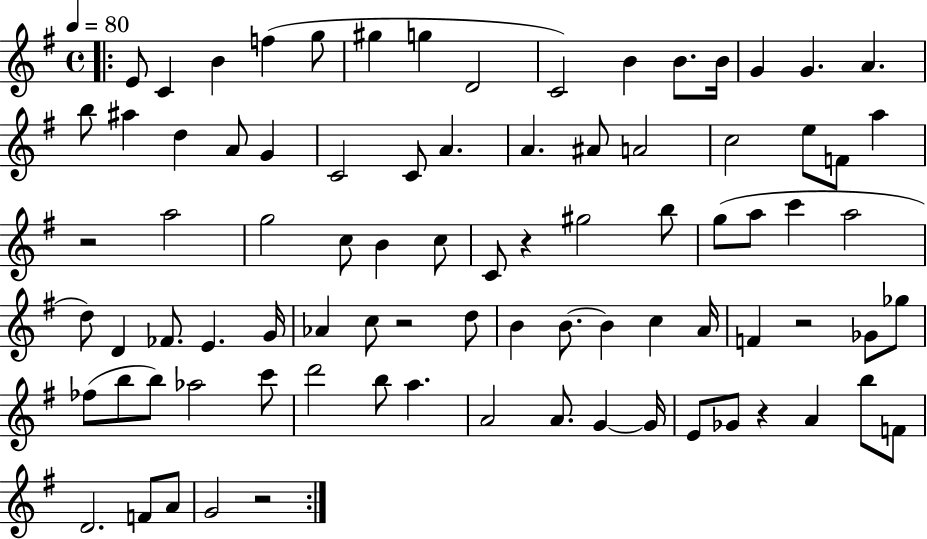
E4/e C4/q B4/q F5/q G5/e G#5/q G5/q D4/h C4/h B4/q B4/e. B4/s G4/q G4/q. A4/q. B5/e A#5/q D5/q A4/e G4/q C4/h C4/e A4/q. A4/q. A#4/e A4/h C5/h E5/e F4/e A5/q R/h A5/h G5/h C5/e B4/q C5/e C4/e R/q G#5/h B5/e G5/e A5/e C6/q A5/h D5/e D4/q Fb4/e. E4/q. G4/s Ab4/q C5/e R/h D5/e B4/q B4/e. B4/q C5/q A4/s F4/q R/h Gb4/e Gb5/e Fb5/e B5/e B5/e Ab5/h C6/e D6/h B5/e A5/q. A4/h A4/e. G4/q G4/s E4/e Gb4/e R/q A4/q B5/e F4/e D4/h. F4/e A4/e G4/h R/h